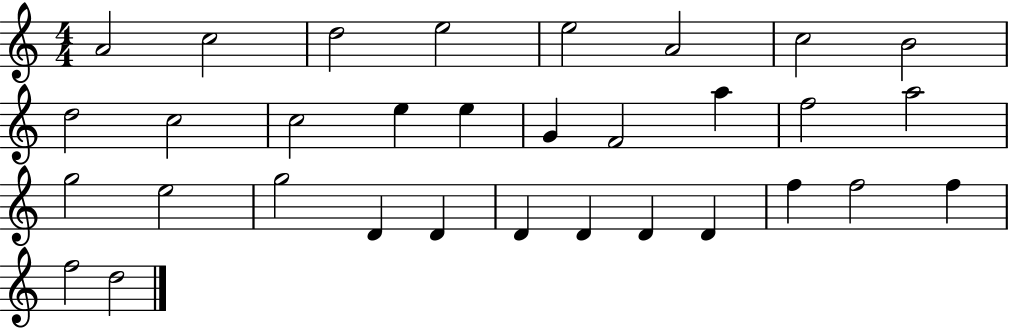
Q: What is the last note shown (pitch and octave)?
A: D5